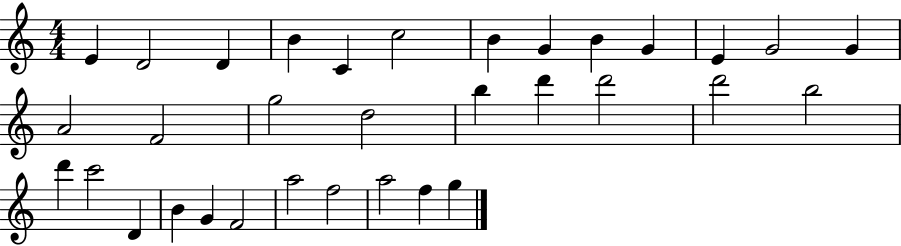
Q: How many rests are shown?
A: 0